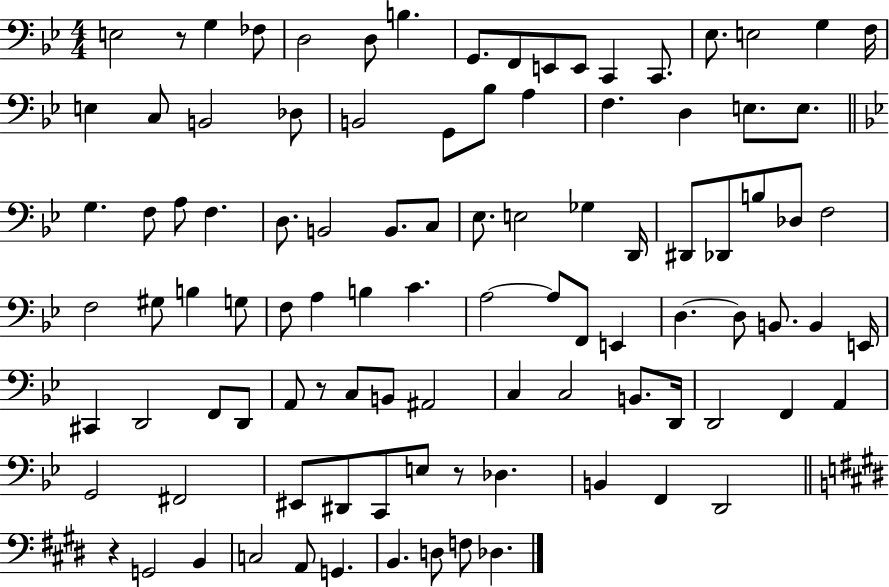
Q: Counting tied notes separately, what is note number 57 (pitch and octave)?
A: E2